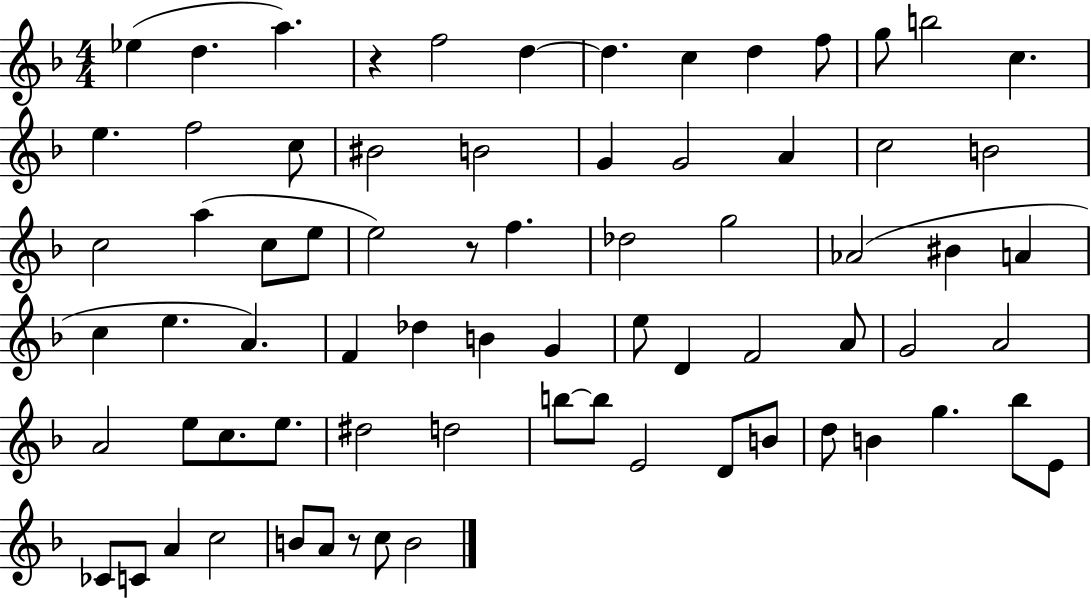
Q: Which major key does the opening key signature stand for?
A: F major